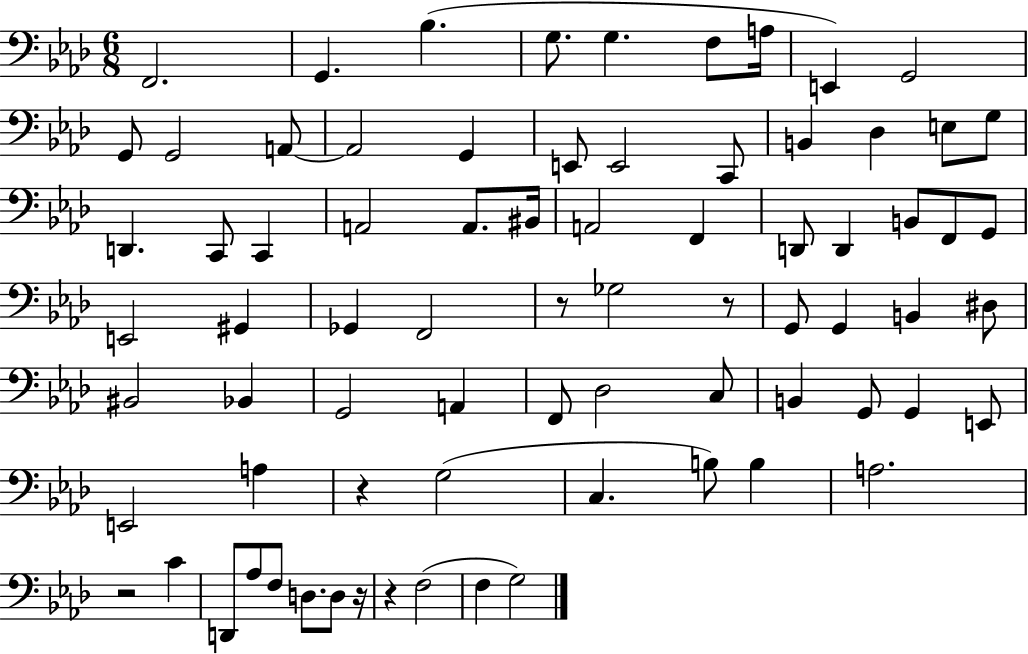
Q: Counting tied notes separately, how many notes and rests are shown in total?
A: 76